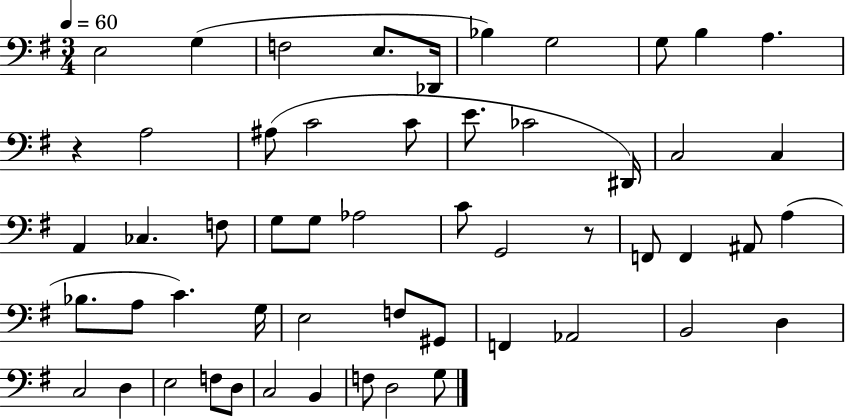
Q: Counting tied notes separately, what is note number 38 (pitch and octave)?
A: G#2